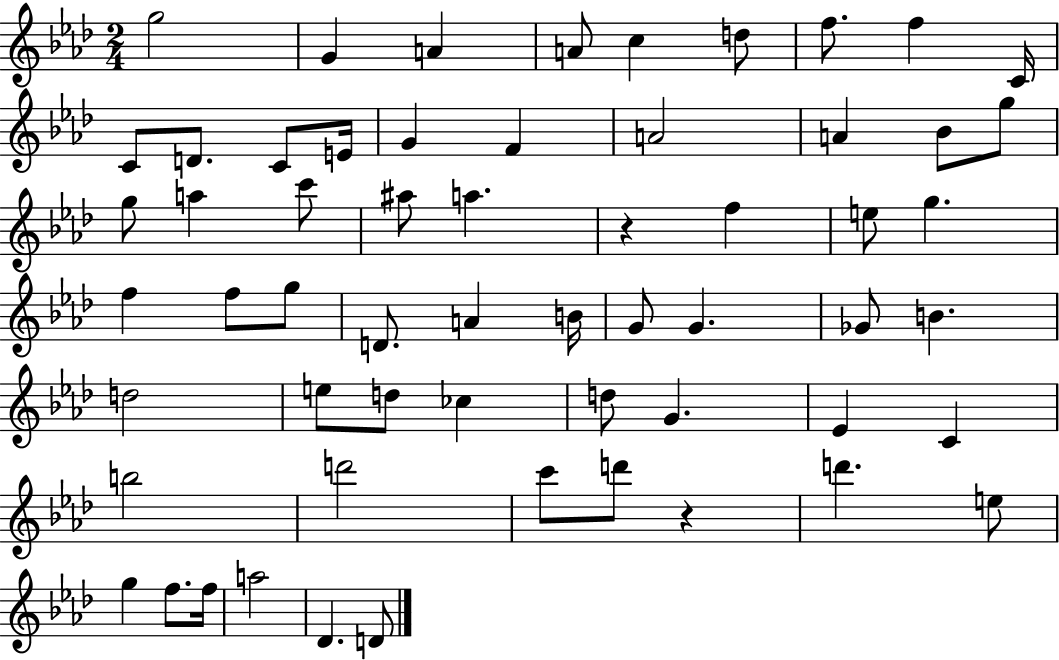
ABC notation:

X:1
T:
M:2/4
L:1/8
K:Ab
g4 | G2 =A2 | =A c2 =d | f3/2 f2 C/2 |
C =D3/2 C =E/2 | G2 F2 | =A4 | =A2 B g |
g =a2 c' | ^a =a3 | z2 f2 | =e g3 |
f2 f g | =D3/2 =A2 =B/2 | G G3 | _G =B3 |
=d4 | =e =d _c2 | =d G3 | E2 C2 |
=b4 | =d'4 | c' =d' z2 | =d'3 =e |
g2 f3/2 f/2 | =a4 | D3 =D |]